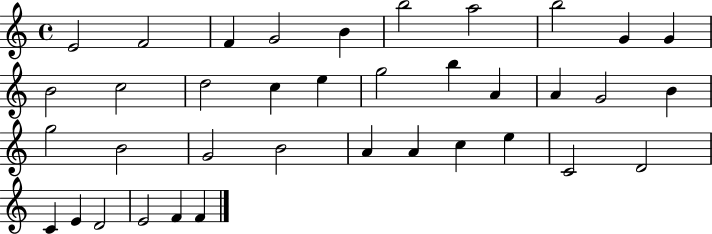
E4/h F4/h F4/q G4/h B4/q B5/h A5/h B5/h G4/q G4/q B4/h C5/h D5/h C5/q E5/q G5/h B5/q A4/q A4/q G4/h B4/q G5/h B4/h G4/h B4/h A4/q A4/q C5/q E5/q C4/h D4/h C4/q E4/q D4/h E4/h F4/q F4/q